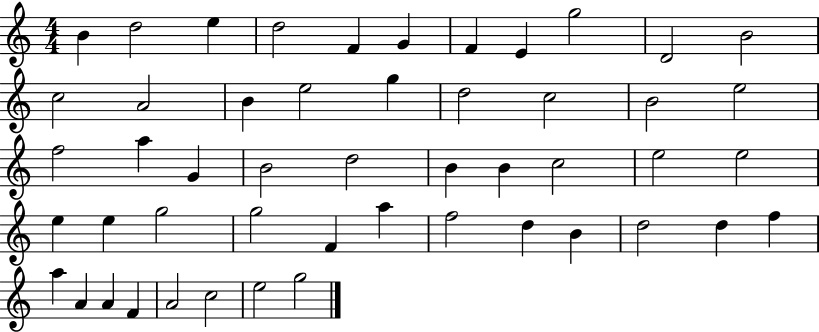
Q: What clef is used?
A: treble